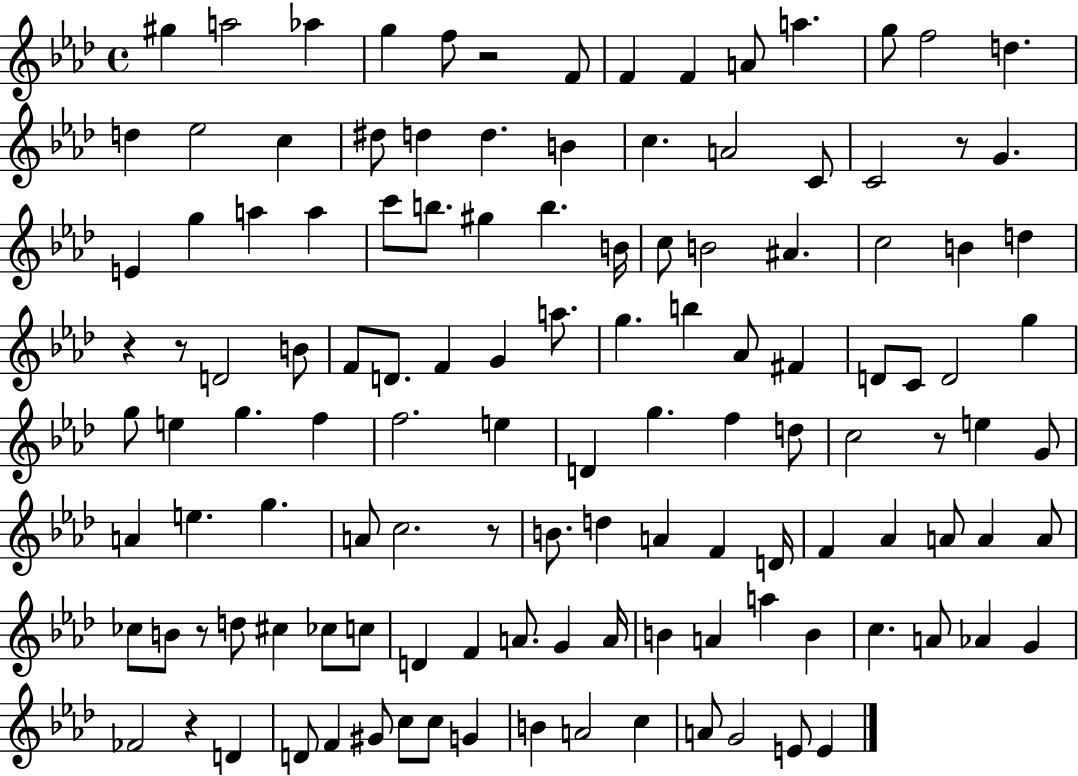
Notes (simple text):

G#5/q A5/h Ab5/q G5/q F5/e R/h F4/e F4/q F4/q A4/e A5/q. G5/e F5/h D5/q. D5/q Eb5/h C5/q D#5/e D5/q D5/q. B4/q C5/q. A4/h C4/e C4/h R/e G4/q. E4/q G5/q A5/q A5/q C6/e B5/e. G#5/q B5/q. B4/s C5/e B4/h A#4/q. C5/h B4/q D5/q R/q R/e D4/h B4/e F4/e D4/e. F4/q G4/q A5/e. G5/q. B5/q Ab4/e F#4/q D4/e C4/e D4/h G5/q G5/e E5/q G5/q. F5/q F5/h. E5/q D4/q G5/q. F5/q D5/e C5/h R/e E5/q G4/e A4/q E5/q. G5/q. A4/e C5/h. R/e B4/e. D5/q A4/q F4/q D4/s F4/q Ab4/q A4/e A4/q A4/e Cb5/e B4/e R/e D5/e C#5/q Cb5/e C5/e D4/q F4/q A4/e. G4/q A4/s B4/q A4/q A5/q B4/q C5/q. A4/e Ab4/q G4/q Fb4/h R/q D4/q D4/e F4/q G#4/e C5/e C5/e G4/q B4/q A4/h C5/q A4/e G4/h E4/e E4/q